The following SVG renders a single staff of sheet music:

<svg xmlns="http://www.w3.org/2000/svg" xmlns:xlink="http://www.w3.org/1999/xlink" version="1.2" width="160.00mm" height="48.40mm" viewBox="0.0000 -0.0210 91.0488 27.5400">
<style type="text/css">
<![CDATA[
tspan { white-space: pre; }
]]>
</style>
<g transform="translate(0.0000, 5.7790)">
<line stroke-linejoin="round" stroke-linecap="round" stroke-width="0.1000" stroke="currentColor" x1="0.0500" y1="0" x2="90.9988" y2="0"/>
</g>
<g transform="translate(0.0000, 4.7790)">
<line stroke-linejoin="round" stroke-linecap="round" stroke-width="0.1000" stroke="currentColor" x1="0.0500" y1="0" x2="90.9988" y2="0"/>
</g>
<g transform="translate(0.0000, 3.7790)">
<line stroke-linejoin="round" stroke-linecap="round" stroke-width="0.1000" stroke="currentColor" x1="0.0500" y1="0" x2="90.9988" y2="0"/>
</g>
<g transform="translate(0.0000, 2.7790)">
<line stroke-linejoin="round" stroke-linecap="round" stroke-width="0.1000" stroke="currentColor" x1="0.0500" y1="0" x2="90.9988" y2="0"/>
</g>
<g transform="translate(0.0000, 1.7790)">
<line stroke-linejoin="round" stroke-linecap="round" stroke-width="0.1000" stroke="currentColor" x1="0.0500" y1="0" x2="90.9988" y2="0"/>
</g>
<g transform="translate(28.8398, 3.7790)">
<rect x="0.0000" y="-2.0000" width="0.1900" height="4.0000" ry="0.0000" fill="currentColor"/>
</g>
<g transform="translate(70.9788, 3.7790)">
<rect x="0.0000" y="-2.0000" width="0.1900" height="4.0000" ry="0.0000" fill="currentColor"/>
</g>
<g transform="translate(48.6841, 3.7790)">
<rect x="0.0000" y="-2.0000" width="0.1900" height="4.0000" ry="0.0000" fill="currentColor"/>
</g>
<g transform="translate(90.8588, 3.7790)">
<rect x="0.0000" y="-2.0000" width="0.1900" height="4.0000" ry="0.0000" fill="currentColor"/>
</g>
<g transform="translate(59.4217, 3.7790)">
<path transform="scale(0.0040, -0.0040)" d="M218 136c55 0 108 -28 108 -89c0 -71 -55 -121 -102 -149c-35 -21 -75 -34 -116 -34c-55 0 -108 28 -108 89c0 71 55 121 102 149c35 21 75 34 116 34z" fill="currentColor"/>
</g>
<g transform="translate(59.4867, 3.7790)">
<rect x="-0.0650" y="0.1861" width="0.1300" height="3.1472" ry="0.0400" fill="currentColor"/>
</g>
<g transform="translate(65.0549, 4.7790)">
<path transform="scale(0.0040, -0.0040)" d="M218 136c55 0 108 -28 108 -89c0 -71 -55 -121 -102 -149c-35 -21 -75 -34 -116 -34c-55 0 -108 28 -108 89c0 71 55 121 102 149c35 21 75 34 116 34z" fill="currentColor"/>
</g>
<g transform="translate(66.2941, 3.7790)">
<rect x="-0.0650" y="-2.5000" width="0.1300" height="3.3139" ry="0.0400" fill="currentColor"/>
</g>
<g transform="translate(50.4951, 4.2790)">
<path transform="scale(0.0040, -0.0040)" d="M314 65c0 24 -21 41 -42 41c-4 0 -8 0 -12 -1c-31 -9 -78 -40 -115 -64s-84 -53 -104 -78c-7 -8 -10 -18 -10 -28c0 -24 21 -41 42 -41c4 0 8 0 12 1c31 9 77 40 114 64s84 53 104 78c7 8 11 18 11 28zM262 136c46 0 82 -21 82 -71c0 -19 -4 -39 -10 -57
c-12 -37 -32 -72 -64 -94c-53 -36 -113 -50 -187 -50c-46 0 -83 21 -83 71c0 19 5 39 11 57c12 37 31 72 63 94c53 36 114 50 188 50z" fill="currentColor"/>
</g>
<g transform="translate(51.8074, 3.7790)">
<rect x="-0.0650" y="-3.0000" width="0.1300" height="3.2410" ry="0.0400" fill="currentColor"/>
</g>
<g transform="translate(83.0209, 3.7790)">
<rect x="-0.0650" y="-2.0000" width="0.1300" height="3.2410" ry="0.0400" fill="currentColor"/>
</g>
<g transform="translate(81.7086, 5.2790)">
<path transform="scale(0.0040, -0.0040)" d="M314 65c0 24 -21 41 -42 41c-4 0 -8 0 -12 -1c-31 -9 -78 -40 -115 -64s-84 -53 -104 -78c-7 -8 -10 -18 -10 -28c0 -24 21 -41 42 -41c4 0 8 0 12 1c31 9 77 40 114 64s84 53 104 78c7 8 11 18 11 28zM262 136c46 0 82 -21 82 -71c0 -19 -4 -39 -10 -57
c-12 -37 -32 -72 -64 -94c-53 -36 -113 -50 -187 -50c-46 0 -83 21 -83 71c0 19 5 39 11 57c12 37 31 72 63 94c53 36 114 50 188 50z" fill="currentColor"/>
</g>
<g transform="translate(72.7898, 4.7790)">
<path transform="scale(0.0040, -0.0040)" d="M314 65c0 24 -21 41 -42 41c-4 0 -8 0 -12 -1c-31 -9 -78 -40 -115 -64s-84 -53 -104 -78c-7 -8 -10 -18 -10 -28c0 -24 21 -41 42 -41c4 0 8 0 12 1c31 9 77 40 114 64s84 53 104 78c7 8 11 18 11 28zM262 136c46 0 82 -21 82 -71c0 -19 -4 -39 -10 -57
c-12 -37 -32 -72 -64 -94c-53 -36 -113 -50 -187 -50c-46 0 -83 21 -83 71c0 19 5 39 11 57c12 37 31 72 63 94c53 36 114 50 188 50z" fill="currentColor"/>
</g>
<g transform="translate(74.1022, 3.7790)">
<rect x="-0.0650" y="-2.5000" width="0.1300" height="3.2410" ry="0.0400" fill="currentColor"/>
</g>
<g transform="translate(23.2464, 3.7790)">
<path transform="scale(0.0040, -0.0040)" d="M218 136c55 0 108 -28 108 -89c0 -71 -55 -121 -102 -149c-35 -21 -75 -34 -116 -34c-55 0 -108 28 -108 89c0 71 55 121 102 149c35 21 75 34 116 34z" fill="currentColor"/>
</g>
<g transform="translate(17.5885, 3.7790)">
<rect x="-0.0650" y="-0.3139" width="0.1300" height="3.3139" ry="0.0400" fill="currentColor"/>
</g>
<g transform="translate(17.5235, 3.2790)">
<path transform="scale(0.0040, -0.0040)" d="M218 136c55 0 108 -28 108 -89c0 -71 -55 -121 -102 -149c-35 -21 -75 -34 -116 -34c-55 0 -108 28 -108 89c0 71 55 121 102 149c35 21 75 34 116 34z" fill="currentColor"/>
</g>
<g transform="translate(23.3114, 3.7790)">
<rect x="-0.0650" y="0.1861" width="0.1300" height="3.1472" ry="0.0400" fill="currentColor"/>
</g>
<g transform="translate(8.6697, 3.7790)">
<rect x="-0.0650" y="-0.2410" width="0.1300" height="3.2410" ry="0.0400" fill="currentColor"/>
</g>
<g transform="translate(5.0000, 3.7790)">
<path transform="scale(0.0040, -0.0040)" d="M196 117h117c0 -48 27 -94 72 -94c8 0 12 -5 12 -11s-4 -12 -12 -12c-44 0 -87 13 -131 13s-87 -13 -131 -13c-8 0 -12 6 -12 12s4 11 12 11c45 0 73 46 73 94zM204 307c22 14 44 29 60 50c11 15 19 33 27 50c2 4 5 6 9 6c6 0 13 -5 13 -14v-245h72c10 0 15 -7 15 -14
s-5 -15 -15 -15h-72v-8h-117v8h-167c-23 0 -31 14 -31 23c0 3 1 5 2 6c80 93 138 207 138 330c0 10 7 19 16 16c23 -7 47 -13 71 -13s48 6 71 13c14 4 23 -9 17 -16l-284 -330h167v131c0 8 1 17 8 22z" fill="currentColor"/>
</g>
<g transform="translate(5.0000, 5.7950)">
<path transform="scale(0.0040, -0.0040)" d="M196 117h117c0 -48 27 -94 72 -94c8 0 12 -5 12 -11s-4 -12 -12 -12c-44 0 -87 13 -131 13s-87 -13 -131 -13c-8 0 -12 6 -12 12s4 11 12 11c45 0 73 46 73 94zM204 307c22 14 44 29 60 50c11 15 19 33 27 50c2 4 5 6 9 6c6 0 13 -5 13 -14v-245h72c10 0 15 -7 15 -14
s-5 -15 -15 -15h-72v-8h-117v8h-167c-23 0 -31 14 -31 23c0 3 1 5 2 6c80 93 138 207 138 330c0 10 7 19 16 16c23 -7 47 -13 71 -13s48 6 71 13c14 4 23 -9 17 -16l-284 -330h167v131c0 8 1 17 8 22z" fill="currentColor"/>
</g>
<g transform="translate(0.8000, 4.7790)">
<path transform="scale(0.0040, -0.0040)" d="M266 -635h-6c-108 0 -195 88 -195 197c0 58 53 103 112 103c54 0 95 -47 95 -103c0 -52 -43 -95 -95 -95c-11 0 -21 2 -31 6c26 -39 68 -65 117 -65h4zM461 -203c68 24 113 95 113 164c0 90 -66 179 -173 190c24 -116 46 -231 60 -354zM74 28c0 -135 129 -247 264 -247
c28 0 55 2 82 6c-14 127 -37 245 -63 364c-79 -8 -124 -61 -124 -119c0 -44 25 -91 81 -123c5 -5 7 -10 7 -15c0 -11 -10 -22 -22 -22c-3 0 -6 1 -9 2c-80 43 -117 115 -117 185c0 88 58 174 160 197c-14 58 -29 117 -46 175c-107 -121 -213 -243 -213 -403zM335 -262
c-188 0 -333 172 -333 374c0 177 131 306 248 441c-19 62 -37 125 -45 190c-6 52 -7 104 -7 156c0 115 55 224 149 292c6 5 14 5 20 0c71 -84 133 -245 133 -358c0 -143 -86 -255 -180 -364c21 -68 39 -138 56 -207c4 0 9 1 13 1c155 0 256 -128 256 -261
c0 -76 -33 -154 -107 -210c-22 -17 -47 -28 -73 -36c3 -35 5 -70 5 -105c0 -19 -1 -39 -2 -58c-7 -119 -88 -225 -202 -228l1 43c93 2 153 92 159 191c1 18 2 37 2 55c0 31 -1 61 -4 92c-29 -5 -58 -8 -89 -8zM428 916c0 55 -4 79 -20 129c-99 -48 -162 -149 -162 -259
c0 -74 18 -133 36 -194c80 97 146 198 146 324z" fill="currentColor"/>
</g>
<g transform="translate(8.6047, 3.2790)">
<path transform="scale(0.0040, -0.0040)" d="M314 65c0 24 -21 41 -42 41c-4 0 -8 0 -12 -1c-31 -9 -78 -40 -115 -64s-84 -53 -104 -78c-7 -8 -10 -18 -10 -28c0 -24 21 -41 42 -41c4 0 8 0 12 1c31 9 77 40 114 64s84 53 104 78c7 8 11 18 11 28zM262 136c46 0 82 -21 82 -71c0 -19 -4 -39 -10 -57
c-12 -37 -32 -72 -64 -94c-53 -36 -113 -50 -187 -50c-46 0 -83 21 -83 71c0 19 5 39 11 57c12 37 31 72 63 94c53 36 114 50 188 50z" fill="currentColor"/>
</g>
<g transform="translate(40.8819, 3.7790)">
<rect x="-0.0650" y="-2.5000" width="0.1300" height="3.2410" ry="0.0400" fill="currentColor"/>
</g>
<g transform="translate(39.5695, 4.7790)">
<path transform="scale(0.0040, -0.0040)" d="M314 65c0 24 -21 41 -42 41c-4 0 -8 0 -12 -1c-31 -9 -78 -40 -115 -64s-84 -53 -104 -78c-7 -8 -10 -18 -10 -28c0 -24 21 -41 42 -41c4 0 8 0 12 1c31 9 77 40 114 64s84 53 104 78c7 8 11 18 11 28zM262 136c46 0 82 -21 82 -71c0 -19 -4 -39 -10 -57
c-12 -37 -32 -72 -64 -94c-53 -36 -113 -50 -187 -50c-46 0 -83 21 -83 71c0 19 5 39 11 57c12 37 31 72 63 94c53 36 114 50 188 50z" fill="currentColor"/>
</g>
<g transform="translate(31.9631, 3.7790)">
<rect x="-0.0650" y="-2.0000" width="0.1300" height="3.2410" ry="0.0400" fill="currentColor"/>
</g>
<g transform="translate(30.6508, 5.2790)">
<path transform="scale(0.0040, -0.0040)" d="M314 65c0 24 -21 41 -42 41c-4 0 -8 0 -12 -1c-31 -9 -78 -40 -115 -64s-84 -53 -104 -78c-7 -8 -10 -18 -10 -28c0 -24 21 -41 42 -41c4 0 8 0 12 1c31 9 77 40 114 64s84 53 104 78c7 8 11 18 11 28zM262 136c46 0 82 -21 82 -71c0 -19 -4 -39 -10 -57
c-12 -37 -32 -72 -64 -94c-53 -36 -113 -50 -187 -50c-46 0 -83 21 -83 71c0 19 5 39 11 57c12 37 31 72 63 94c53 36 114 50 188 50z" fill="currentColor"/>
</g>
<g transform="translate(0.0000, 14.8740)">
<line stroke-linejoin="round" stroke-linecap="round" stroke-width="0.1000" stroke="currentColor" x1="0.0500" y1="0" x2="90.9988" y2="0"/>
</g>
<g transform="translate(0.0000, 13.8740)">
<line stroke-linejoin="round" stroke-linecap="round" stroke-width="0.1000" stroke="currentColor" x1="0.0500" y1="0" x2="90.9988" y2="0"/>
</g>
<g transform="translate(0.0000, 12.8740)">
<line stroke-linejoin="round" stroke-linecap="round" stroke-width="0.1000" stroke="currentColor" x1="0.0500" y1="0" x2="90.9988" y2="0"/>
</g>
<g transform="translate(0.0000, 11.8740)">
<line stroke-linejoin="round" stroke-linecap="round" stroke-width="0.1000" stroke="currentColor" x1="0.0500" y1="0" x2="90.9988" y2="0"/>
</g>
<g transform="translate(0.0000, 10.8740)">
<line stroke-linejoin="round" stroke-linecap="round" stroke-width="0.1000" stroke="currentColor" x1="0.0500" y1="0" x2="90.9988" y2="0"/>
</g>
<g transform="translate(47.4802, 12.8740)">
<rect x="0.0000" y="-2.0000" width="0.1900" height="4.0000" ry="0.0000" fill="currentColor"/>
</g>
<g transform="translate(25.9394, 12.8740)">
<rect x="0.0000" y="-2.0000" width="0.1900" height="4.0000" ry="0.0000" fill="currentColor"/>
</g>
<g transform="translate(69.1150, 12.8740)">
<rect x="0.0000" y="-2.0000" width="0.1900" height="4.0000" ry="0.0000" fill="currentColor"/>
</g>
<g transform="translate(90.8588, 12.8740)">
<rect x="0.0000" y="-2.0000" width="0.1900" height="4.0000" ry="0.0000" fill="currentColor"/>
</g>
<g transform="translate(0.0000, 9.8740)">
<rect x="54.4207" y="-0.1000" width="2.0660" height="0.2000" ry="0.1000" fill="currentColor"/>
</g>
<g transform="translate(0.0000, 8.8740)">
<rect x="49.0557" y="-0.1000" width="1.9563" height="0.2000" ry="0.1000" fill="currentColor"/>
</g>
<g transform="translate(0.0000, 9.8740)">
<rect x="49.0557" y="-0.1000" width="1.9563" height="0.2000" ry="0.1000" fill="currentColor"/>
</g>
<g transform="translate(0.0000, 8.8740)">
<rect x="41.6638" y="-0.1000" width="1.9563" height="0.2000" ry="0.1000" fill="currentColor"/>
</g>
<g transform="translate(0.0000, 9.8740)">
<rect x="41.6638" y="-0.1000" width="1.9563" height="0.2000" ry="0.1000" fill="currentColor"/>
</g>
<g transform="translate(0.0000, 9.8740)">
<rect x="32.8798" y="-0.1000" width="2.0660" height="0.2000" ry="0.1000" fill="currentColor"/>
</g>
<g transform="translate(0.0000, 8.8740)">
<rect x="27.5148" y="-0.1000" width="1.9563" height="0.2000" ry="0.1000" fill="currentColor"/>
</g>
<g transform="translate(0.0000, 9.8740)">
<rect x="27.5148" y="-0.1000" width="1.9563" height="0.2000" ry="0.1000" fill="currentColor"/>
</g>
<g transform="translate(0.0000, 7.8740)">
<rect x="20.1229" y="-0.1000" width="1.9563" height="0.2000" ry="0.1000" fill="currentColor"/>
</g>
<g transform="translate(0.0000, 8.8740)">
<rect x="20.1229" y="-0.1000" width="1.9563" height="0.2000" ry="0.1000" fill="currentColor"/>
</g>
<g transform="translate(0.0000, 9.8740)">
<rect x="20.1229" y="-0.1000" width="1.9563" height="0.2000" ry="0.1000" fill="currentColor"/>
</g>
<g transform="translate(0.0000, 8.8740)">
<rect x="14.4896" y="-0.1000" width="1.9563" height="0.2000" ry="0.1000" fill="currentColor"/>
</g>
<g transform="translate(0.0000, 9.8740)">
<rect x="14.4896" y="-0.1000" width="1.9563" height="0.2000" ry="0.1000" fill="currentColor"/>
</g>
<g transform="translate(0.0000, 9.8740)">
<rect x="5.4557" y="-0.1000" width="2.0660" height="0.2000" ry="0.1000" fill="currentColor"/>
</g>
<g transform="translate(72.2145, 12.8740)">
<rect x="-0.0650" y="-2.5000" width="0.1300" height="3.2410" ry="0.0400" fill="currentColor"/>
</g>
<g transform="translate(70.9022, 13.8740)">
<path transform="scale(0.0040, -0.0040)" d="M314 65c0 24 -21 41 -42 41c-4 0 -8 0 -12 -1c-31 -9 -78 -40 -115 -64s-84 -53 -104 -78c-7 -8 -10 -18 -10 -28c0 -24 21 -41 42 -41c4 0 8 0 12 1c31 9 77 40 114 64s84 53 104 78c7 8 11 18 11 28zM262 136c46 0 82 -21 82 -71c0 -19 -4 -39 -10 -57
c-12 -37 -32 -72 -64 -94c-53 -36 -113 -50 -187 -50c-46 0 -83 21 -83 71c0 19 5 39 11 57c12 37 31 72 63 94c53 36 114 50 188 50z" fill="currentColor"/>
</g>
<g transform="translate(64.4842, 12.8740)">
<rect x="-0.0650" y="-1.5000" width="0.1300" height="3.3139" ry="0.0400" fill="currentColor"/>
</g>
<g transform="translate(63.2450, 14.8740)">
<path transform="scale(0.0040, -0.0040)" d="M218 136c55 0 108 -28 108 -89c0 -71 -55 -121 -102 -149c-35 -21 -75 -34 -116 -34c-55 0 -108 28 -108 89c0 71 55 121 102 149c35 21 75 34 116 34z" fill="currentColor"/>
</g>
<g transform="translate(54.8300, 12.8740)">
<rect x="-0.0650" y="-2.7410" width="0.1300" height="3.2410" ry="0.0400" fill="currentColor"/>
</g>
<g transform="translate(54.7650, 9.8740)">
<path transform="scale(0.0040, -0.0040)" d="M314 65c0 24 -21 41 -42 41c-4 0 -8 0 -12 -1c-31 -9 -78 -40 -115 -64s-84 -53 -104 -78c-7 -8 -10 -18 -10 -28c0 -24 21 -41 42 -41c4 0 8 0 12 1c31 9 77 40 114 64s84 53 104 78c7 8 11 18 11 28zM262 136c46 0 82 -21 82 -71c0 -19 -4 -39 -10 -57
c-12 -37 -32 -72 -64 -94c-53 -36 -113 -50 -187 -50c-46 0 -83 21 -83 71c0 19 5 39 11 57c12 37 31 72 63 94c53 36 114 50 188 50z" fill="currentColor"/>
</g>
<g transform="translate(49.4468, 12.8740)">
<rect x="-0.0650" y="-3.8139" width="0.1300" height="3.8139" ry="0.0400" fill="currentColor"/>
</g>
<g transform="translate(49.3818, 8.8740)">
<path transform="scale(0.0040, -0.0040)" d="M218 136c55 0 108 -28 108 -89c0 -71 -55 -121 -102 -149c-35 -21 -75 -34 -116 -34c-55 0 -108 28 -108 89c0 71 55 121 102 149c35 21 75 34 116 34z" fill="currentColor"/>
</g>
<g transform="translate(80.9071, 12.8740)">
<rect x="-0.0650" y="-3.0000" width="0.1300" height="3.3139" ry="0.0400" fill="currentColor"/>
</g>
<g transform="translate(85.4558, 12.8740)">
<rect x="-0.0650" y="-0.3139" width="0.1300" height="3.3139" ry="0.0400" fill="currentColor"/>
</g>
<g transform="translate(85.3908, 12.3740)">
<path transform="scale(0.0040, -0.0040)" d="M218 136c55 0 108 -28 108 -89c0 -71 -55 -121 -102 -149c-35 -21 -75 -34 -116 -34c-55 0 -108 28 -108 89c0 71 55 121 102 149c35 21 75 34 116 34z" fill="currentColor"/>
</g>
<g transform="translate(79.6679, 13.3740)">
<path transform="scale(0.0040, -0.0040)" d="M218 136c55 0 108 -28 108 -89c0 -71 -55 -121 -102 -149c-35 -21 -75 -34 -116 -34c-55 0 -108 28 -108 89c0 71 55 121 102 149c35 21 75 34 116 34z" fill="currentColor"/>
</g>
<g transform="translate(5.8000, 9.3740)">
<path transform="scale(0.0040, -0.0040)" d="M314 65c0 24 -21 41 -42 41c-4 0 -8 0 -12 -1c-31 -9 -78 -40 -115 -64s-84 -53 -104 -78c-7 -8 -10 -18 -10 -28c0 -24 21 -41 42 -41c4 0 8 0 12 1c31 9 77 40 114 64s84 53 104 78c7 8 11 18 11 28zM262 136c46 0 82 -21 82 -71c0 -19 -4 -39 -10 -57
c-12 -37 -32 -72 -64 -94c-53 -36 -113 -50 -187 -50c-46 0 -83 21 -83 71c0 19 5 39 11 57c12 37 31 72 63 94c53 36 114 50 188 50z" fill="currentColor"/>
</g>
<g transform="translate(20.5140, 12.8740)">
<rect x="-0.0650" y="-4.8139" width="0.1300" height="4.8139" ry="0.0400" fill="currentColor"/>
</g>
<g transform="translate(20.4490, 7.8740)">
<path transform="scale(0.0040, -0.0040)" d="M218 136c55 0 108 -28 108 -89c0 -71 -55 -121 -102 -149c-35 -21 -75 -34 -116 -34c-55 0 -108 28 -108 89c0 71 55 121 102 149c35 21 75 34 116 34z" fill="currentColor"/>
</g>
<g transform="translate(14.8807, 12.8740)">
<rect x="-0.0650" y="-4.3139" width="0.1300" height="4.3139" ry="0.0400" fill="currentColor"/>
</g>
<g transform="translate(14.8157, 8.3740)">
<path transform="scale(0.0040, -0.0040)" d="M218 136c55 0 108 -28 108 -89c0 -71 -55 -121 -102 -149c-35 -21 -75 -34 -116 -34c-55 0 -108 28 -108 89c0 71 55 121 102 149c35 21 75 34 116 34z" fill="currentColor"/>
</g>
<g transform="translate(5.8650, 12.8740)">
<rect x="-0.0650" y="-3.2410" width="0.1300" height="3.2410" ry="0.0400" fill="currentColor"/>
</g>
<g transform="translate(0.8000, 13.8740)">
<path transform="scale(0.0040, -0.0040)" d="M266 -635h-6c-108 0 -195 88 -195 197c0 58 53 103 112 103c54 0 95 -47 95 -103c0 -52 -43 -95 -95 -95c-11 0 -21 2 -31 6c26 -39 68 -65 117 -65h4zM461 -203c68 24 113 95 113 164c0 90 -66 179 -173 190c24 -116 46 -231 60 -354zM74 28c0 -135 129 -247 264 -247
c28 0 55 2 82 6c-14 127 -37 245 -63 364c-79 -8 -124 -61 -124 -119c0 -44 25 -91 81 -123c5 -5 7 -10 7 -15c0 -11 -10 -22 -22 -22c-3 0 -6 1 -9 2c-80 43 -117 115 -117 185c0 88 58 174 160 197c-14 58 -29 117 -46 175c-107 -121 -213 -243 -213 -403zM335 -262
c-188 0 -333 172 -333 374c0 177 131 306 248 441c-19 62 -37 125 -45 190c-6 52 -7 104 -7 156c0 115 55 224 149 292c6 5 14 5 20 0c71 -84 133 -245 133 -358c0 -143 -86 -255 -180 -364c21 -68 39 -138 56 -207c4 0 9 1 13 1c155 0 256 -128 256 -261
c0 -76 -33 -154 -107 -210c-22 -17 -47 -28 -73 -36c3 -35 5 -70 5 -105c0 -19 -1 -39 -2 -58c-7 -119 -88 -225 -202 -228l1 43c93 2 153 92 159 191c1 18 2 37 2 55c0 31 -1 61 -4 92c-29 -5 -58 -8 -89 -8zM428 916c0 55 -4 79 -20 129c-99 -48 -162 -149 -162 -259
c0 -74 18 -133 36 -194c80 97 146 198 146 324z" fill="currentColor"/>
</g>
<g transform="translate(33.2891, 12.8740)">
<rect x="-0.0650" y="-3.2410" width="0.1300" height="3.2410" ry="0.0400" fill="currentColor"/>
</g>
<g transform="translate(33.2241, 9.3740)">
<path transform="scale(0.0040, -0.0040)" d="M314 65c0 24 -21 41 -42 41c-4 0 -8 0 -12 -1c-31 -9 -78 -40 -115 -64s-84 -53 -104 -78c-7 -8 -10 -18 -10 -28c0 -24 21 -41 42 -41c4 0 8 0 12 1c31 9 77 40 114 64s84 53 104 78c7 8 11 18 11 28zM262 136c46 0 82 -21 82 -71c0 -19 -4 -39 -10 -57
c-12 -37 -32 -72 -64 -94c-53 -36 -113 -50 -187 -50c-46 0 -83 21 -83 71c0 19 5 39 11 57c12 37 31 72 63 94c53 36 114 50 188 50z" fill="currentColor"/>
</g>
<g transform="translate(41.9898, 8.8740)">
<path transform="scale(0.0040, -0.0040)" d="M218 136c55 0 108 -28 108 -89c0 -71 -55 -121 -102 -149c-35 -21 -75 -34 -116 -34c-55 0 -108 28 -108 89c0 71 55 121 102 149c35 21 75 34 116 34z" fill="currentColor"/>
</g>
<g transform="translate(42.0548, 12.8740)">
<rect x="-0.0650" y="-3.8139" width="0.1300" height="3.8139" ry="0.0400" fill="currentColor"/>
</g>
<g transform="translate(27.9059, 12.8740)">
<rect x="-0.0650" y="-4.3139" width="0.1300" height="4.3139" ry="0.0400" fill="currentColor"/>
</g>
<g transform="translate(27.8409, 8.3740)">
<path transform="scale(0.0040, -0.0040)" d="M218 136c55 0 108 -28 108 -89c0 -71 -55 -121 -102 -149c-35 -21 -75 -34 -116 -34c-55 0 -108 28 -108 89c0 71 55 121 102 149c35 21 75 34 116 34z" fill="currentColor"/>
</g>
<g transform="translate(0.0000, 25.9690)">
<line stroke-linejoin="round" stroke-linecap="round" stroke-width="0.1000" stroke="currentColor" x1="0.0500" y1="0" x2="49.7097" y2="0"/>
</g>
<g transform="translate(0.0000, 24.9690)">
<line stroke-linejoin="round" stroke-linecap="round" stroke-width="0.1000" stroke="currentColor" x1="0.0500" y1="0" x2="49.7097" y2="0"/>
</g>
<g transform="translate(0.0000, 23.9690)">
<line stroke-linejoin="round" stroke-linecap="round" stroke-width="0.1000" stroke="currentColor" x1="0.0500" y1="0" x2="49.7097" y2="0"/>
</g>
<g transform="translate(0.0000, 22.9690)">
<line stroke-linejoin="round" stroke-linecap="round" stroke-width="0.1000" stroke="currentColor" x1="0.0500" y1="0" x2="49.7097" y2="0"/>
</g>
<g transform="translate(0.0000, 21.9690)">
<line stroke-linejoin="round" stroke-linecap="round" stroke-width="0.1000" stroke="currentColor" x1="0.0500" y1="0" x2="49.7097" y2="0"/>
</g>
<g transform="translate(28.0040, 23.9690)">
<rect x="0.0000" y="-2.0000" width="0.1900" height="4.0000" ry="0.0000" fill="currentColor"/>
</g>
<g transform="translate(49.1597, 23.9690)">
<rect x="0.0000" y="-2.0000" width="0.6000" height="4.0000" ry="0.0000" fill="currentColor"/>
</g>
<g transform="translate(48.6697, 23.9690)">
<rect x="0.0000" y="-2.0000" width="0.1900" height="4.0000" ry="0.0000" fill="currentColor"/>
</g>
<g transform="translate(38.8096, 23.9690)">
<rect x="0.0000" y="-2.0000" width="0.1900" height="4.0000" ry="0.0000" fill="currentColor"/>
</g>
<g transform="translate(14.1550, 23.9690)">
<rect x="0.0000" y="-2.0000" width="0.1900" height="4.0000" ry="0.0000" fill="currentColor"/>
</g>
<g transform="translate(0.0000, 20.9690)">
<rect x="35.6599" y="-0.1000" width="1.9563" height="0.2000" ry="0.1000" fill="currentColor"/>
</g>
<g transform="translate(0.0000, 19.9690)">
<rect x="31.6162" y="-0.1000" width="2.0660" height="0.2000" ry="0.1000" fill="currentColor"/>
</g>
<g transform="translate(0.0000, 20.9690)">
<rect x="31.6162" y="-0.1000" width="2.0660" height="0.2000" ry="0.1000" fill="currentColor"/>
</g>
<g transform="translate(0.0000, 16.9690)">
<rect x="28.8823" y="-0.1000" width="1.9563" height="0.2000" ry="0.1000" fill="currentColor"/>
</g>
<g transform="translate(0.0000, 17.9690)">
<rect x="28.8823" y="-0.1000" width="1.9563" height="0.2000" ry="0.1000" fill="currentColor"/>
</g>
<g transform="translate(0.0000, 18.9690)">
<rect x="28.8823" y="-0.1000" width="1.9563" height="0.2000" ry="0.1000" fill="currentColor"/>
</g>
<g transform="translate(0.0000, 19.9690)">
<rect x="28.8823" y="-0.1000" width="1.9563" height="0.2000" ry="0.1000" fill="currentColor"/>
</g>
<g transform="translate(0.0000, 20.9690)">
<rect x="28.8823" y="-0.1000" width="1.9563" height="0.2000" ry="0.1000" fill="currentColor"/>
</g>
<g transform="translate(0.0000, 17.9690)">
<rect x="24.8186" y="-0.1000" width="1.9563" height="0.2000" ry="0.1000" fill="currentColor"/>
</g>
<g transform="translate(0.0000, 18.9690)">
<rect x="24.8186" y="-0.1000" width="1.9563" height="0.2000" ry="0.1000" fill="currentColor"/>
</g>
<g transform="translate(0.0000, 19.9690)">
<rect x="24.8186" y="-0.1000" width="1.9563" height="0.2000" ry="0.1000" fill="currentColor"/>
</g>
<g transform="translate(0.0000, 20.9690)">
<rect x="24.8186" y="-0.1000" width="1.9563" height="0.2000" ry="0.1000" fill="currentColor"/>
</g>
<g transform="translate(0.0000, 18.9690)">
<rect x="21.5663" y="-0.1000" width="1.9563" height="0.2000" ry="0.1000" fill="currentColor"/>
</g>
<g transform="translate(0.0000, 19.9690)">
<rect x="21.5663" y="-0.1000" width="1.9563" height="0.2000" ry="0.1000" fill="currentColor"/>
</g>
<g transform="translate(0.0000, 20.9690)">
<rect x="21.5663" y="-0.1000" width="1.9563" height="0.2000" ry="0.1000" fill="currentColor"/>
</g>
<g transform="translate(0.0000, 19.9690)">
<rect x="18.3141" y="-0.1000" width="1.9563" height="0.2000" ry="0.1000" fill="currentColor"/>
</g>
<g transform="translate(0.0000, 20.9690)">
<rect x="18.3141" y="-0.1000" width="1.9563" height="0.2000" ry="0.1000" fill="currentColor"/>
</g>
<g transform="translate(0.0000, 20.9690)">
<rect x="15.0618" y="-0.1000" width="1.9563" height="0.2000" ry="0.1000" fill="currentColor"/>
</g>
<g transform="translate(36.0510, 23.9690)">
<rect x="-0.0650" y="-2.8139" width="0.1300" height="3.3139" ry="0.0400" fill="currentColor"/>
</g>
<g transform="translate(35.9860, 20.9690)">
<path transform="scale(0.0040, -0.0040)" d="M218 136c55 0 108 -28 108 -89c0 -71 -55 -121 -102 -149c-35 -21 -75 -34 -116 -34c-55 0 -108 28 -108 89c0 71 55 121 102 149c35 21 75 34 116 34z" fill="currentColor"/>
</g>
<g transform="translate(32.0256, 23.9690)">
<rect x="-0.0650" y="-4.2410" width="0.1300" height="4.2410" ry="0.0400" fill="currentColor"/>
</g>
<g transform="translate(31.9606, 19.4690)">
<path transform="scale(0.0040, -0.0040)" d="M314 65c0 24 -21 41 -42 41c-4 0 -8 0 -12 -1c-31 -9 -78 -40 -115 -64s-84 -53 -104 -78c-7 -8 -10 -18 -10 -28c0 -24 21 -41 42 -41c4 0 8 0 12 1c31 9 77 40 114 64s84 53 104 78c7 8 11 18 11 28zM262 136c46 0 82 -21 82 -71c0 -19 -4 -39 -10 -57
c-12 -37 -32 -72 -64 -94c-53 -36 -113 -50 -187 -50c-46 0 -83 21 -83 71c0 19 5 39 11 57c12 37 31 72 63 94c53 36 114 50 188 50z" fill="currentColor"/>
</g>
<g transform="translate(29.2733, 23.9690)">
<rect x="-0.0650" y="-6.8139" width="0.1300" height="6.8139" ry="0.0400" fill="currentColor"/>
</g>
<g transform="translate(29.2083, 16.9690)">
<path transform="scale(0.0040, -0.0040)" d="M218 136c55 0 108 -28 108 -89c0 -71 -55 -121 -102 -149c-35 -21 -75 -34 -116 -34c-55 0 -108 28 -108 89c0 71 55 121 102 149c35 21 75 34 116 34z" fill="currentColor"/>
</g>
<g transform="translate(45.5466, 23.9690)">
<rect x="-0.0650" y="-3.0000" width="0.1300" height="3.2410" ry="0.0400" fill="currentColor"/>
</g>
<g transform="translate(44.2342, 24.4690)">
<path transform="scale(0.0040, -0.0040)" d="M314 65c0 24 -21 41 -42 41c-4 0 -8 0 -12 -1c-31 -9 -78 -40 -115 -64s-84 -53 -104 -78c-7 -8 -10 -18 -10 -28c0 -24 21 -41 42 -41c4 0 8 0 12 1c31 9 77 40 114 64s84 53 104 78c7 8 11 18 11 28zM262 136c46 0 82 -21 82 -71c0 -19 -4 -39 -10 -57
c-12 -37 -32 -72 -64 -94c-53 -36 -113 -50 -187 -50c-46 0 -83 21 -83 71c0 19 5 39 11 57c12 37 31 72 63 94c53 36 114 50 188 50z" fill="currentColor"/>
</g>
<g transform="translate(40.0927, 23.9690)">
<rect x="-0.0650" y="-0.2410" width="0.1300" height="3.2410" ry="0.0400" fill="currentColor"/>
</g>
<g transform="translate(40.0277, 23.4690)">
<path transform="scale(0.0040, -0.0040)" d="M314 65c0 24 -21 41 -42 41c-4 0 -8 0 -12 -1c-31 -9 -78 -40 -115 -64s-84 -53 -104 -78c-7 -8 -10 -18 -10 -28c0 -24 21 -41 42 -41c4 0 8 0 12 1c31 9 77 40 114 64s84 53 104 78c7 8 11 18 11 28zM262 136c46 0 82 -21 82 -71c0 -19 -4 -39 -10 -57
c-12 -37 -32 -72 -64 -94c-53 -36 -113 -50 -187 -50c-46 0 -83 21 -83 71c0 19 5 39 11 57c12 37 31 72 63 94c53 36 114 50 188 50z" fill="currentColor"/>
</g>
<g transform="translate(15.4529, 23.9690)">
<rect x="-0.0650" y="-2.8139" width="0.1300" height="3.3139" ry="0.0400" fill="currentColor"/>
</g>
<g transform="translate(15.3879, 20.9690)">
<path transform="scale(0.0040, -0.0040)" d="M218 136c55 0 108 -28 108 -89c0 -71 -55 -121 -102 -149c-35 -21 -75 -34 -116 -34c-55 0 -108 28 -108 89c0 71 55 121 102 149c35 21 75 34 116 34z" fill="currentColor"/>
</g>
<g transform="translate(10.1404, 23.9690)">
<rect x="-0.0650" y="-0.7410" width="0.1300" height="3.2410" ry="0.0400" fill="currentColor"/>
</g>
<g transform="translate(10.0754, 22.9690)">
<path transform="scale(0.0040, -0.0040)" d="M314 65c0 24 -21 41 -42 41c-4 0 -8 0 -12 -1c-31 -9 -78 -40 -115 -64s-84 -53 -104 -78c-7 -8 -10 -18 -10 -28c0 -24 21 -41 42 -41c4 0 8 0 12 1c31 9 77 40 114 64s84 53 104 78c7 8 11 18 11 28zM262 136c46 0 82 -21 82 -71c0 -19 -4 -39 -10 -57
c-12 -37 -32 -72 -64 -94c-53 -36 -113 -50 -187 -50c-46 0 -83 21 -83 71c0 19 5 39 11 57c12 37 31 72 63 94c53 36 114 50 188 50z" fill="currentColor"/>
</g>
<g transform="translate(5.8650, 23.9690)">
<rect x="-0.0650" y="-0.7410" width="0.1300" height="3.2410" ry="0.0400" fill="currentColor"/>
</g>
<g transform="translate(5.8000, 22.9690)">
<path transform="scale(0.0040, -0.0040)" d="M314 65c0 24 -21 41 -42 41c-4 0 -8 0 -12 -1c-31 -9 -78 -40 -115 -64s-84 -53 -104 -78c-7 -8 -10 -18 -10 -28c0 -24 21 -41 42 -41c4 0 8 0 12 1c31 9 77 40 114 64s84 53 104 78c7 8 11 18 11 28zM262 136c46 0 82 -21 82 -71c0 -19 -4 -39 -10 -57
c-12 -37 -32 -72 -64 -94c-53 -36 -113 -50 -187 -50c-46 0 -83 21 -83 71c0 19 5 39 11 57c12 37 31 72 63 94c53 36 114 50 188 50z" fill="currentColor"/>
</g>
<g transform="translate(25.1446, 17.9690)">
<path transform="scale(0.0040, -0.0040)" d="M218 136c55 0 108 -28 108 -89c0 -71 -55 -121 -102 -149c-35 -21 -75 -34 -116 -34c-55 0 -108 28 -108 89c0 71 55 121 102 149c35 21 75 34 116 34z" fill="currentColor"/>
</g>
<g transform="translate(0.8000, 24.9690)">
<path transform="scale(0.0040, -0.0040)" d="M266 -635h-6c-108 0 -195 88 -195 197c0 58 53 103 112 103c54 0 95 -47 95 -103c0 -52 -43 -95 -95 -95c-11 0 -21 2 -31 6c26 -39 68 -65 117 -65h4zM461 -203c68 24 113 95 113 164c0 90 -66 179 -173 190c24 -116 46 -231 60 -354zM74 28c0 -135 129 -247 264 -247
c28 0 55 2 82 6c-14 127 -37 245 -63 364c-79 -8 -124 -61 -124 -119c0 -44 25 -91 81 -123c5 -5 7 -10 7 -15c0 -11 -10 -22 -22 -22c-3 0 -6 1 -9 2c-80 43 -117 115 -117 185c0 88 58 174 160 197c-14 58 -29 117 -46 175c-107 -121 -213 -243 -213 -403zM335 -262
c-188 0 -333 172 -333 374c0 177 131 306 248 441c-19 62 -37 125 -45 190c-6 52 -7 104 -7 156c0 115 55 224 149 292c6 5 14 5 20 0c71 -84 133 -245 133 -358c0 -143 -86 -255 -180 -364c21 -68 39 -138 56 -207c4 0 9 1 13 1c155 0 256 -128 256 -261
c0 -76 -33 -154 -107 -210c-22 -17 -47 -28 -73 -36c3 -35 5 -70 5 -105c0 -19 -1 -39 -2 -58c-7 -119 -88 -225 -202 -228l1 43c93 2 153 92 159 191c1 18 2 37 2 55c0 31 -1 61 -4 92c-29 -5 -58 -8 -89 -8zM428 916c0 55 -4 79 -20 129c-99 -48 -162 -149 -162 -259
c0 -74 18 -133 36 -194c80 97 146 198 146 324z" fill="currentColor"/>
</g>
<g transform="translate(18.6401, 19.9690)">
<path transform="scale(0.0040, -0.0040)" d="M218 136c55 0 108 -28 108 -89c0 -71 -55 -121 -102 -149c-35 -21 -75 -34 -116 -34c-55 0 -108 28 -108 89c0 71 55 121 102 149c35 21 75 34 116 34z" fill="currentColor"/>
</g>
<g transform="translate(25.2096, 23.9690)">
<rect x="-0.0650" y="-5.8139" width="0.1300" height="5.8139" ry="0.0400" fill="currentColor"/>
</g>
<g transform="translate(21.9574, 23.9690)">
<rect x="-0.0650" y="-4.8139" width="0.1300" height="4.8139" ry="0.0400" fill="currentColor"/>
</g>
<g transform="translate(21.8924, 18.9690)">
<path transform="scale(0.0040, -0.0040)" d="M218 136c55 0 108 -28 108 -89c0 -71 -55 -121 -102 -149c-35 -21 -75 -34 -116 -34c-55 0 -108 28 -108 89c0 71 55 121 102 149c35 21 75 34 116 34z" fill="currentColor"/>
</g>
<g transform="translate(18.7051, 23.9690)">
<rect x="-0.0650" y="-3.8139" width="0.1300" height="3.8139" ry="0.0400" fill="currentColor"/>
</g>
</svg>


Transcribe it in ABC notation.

X:1
T:
M:4/4
L:1/8
K:C
c4 c2 B2 | F4 G4 | A4 B2 G2 | G4 F4 |
b4 d'2 e'2 | d'2 b4 c'2 | c'2 a4 E2 | G4 A2 c2 |
d4 d4 | a2 c'2 e'2 g'2 | b'2 d'4 a2 | c4 A4 |]